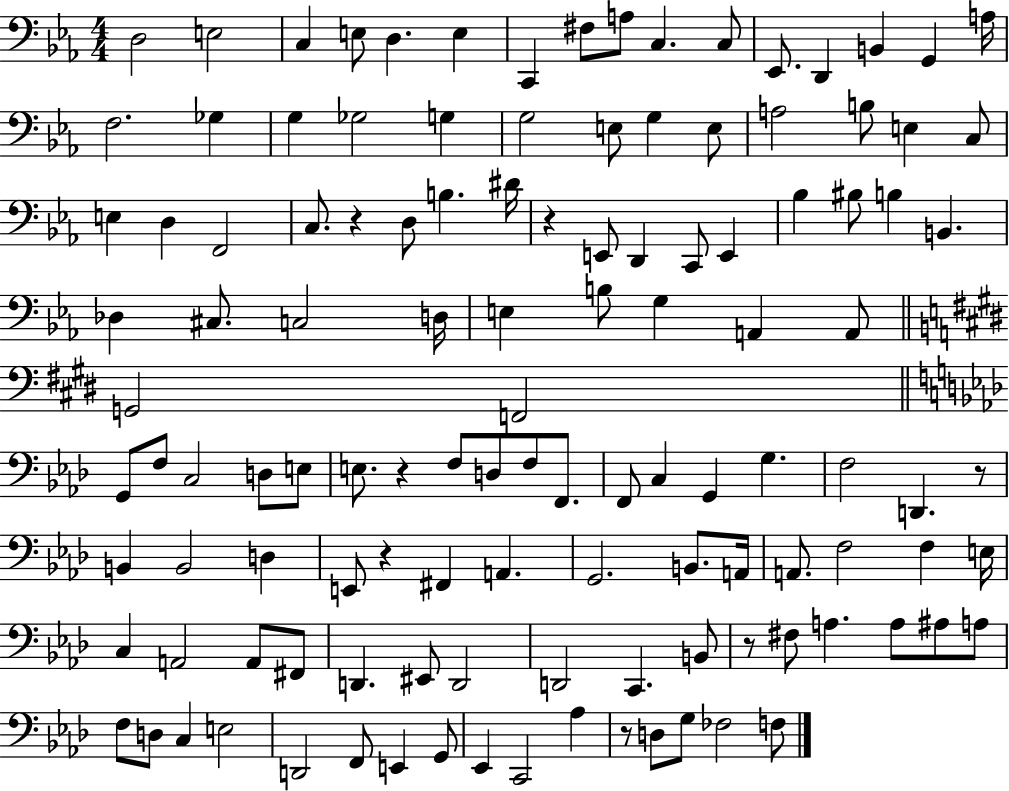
X:1
T:
M:4/4
L:1/8
K:Eb clef=bass
D,4 =E,4 | C,2 =E, D,3 =E,2 | C,,2 ^F, =A, C,3 C, | E,,3/2 D,,2 =B,,2 G,,2 =A,/2 |
F,6 _G,2 | G,2 _G,4 =G,2 | G,4 =E, G,2 =E, | =A,4 =B, =E,2 C, |
=E,2 D,2 F,,4 | C,3/2 z2 D, =B,3 ^D/2 | z2 =E,, D,,2 C,, =E,,2 | B,2 ^B, =B,2 =B,,3 |
_D,2 ^C,3/2 =C,4 =D,/2 | =E,2 =B, G,2 =A,,2 =A,, ||
K:E clef=bass
=G,,4 =F,,4 ||
K:Ab clef=bass
G,, F, C,4 =D, =E, | =E,3/2 z2 F, =D, F, F,,3/2 | F,, C,2 G,,2 G,3 | F,4 =D,,3 z |
=B,,2 =B,,4 =D,2 | =E,, z2 ^F,,2 =A,,3 | G,,6 =B,,3/2 =A,,/2 | =A,,3/2 F,4 F,2 =E,/2 |
C,2 =A,,4 =A,, ^F,, | =D,,3 ^E,, =D,,4 | =D,,4 C,,3 =B,, | z ^F, =A,3 =A, ^A, =A, |
F, =D, C,2 =E,4 | =D,,4 F,, =E,,2 G,, | E,,2 C,,4 A,2 | z =D, G, _F,4 =F, |]